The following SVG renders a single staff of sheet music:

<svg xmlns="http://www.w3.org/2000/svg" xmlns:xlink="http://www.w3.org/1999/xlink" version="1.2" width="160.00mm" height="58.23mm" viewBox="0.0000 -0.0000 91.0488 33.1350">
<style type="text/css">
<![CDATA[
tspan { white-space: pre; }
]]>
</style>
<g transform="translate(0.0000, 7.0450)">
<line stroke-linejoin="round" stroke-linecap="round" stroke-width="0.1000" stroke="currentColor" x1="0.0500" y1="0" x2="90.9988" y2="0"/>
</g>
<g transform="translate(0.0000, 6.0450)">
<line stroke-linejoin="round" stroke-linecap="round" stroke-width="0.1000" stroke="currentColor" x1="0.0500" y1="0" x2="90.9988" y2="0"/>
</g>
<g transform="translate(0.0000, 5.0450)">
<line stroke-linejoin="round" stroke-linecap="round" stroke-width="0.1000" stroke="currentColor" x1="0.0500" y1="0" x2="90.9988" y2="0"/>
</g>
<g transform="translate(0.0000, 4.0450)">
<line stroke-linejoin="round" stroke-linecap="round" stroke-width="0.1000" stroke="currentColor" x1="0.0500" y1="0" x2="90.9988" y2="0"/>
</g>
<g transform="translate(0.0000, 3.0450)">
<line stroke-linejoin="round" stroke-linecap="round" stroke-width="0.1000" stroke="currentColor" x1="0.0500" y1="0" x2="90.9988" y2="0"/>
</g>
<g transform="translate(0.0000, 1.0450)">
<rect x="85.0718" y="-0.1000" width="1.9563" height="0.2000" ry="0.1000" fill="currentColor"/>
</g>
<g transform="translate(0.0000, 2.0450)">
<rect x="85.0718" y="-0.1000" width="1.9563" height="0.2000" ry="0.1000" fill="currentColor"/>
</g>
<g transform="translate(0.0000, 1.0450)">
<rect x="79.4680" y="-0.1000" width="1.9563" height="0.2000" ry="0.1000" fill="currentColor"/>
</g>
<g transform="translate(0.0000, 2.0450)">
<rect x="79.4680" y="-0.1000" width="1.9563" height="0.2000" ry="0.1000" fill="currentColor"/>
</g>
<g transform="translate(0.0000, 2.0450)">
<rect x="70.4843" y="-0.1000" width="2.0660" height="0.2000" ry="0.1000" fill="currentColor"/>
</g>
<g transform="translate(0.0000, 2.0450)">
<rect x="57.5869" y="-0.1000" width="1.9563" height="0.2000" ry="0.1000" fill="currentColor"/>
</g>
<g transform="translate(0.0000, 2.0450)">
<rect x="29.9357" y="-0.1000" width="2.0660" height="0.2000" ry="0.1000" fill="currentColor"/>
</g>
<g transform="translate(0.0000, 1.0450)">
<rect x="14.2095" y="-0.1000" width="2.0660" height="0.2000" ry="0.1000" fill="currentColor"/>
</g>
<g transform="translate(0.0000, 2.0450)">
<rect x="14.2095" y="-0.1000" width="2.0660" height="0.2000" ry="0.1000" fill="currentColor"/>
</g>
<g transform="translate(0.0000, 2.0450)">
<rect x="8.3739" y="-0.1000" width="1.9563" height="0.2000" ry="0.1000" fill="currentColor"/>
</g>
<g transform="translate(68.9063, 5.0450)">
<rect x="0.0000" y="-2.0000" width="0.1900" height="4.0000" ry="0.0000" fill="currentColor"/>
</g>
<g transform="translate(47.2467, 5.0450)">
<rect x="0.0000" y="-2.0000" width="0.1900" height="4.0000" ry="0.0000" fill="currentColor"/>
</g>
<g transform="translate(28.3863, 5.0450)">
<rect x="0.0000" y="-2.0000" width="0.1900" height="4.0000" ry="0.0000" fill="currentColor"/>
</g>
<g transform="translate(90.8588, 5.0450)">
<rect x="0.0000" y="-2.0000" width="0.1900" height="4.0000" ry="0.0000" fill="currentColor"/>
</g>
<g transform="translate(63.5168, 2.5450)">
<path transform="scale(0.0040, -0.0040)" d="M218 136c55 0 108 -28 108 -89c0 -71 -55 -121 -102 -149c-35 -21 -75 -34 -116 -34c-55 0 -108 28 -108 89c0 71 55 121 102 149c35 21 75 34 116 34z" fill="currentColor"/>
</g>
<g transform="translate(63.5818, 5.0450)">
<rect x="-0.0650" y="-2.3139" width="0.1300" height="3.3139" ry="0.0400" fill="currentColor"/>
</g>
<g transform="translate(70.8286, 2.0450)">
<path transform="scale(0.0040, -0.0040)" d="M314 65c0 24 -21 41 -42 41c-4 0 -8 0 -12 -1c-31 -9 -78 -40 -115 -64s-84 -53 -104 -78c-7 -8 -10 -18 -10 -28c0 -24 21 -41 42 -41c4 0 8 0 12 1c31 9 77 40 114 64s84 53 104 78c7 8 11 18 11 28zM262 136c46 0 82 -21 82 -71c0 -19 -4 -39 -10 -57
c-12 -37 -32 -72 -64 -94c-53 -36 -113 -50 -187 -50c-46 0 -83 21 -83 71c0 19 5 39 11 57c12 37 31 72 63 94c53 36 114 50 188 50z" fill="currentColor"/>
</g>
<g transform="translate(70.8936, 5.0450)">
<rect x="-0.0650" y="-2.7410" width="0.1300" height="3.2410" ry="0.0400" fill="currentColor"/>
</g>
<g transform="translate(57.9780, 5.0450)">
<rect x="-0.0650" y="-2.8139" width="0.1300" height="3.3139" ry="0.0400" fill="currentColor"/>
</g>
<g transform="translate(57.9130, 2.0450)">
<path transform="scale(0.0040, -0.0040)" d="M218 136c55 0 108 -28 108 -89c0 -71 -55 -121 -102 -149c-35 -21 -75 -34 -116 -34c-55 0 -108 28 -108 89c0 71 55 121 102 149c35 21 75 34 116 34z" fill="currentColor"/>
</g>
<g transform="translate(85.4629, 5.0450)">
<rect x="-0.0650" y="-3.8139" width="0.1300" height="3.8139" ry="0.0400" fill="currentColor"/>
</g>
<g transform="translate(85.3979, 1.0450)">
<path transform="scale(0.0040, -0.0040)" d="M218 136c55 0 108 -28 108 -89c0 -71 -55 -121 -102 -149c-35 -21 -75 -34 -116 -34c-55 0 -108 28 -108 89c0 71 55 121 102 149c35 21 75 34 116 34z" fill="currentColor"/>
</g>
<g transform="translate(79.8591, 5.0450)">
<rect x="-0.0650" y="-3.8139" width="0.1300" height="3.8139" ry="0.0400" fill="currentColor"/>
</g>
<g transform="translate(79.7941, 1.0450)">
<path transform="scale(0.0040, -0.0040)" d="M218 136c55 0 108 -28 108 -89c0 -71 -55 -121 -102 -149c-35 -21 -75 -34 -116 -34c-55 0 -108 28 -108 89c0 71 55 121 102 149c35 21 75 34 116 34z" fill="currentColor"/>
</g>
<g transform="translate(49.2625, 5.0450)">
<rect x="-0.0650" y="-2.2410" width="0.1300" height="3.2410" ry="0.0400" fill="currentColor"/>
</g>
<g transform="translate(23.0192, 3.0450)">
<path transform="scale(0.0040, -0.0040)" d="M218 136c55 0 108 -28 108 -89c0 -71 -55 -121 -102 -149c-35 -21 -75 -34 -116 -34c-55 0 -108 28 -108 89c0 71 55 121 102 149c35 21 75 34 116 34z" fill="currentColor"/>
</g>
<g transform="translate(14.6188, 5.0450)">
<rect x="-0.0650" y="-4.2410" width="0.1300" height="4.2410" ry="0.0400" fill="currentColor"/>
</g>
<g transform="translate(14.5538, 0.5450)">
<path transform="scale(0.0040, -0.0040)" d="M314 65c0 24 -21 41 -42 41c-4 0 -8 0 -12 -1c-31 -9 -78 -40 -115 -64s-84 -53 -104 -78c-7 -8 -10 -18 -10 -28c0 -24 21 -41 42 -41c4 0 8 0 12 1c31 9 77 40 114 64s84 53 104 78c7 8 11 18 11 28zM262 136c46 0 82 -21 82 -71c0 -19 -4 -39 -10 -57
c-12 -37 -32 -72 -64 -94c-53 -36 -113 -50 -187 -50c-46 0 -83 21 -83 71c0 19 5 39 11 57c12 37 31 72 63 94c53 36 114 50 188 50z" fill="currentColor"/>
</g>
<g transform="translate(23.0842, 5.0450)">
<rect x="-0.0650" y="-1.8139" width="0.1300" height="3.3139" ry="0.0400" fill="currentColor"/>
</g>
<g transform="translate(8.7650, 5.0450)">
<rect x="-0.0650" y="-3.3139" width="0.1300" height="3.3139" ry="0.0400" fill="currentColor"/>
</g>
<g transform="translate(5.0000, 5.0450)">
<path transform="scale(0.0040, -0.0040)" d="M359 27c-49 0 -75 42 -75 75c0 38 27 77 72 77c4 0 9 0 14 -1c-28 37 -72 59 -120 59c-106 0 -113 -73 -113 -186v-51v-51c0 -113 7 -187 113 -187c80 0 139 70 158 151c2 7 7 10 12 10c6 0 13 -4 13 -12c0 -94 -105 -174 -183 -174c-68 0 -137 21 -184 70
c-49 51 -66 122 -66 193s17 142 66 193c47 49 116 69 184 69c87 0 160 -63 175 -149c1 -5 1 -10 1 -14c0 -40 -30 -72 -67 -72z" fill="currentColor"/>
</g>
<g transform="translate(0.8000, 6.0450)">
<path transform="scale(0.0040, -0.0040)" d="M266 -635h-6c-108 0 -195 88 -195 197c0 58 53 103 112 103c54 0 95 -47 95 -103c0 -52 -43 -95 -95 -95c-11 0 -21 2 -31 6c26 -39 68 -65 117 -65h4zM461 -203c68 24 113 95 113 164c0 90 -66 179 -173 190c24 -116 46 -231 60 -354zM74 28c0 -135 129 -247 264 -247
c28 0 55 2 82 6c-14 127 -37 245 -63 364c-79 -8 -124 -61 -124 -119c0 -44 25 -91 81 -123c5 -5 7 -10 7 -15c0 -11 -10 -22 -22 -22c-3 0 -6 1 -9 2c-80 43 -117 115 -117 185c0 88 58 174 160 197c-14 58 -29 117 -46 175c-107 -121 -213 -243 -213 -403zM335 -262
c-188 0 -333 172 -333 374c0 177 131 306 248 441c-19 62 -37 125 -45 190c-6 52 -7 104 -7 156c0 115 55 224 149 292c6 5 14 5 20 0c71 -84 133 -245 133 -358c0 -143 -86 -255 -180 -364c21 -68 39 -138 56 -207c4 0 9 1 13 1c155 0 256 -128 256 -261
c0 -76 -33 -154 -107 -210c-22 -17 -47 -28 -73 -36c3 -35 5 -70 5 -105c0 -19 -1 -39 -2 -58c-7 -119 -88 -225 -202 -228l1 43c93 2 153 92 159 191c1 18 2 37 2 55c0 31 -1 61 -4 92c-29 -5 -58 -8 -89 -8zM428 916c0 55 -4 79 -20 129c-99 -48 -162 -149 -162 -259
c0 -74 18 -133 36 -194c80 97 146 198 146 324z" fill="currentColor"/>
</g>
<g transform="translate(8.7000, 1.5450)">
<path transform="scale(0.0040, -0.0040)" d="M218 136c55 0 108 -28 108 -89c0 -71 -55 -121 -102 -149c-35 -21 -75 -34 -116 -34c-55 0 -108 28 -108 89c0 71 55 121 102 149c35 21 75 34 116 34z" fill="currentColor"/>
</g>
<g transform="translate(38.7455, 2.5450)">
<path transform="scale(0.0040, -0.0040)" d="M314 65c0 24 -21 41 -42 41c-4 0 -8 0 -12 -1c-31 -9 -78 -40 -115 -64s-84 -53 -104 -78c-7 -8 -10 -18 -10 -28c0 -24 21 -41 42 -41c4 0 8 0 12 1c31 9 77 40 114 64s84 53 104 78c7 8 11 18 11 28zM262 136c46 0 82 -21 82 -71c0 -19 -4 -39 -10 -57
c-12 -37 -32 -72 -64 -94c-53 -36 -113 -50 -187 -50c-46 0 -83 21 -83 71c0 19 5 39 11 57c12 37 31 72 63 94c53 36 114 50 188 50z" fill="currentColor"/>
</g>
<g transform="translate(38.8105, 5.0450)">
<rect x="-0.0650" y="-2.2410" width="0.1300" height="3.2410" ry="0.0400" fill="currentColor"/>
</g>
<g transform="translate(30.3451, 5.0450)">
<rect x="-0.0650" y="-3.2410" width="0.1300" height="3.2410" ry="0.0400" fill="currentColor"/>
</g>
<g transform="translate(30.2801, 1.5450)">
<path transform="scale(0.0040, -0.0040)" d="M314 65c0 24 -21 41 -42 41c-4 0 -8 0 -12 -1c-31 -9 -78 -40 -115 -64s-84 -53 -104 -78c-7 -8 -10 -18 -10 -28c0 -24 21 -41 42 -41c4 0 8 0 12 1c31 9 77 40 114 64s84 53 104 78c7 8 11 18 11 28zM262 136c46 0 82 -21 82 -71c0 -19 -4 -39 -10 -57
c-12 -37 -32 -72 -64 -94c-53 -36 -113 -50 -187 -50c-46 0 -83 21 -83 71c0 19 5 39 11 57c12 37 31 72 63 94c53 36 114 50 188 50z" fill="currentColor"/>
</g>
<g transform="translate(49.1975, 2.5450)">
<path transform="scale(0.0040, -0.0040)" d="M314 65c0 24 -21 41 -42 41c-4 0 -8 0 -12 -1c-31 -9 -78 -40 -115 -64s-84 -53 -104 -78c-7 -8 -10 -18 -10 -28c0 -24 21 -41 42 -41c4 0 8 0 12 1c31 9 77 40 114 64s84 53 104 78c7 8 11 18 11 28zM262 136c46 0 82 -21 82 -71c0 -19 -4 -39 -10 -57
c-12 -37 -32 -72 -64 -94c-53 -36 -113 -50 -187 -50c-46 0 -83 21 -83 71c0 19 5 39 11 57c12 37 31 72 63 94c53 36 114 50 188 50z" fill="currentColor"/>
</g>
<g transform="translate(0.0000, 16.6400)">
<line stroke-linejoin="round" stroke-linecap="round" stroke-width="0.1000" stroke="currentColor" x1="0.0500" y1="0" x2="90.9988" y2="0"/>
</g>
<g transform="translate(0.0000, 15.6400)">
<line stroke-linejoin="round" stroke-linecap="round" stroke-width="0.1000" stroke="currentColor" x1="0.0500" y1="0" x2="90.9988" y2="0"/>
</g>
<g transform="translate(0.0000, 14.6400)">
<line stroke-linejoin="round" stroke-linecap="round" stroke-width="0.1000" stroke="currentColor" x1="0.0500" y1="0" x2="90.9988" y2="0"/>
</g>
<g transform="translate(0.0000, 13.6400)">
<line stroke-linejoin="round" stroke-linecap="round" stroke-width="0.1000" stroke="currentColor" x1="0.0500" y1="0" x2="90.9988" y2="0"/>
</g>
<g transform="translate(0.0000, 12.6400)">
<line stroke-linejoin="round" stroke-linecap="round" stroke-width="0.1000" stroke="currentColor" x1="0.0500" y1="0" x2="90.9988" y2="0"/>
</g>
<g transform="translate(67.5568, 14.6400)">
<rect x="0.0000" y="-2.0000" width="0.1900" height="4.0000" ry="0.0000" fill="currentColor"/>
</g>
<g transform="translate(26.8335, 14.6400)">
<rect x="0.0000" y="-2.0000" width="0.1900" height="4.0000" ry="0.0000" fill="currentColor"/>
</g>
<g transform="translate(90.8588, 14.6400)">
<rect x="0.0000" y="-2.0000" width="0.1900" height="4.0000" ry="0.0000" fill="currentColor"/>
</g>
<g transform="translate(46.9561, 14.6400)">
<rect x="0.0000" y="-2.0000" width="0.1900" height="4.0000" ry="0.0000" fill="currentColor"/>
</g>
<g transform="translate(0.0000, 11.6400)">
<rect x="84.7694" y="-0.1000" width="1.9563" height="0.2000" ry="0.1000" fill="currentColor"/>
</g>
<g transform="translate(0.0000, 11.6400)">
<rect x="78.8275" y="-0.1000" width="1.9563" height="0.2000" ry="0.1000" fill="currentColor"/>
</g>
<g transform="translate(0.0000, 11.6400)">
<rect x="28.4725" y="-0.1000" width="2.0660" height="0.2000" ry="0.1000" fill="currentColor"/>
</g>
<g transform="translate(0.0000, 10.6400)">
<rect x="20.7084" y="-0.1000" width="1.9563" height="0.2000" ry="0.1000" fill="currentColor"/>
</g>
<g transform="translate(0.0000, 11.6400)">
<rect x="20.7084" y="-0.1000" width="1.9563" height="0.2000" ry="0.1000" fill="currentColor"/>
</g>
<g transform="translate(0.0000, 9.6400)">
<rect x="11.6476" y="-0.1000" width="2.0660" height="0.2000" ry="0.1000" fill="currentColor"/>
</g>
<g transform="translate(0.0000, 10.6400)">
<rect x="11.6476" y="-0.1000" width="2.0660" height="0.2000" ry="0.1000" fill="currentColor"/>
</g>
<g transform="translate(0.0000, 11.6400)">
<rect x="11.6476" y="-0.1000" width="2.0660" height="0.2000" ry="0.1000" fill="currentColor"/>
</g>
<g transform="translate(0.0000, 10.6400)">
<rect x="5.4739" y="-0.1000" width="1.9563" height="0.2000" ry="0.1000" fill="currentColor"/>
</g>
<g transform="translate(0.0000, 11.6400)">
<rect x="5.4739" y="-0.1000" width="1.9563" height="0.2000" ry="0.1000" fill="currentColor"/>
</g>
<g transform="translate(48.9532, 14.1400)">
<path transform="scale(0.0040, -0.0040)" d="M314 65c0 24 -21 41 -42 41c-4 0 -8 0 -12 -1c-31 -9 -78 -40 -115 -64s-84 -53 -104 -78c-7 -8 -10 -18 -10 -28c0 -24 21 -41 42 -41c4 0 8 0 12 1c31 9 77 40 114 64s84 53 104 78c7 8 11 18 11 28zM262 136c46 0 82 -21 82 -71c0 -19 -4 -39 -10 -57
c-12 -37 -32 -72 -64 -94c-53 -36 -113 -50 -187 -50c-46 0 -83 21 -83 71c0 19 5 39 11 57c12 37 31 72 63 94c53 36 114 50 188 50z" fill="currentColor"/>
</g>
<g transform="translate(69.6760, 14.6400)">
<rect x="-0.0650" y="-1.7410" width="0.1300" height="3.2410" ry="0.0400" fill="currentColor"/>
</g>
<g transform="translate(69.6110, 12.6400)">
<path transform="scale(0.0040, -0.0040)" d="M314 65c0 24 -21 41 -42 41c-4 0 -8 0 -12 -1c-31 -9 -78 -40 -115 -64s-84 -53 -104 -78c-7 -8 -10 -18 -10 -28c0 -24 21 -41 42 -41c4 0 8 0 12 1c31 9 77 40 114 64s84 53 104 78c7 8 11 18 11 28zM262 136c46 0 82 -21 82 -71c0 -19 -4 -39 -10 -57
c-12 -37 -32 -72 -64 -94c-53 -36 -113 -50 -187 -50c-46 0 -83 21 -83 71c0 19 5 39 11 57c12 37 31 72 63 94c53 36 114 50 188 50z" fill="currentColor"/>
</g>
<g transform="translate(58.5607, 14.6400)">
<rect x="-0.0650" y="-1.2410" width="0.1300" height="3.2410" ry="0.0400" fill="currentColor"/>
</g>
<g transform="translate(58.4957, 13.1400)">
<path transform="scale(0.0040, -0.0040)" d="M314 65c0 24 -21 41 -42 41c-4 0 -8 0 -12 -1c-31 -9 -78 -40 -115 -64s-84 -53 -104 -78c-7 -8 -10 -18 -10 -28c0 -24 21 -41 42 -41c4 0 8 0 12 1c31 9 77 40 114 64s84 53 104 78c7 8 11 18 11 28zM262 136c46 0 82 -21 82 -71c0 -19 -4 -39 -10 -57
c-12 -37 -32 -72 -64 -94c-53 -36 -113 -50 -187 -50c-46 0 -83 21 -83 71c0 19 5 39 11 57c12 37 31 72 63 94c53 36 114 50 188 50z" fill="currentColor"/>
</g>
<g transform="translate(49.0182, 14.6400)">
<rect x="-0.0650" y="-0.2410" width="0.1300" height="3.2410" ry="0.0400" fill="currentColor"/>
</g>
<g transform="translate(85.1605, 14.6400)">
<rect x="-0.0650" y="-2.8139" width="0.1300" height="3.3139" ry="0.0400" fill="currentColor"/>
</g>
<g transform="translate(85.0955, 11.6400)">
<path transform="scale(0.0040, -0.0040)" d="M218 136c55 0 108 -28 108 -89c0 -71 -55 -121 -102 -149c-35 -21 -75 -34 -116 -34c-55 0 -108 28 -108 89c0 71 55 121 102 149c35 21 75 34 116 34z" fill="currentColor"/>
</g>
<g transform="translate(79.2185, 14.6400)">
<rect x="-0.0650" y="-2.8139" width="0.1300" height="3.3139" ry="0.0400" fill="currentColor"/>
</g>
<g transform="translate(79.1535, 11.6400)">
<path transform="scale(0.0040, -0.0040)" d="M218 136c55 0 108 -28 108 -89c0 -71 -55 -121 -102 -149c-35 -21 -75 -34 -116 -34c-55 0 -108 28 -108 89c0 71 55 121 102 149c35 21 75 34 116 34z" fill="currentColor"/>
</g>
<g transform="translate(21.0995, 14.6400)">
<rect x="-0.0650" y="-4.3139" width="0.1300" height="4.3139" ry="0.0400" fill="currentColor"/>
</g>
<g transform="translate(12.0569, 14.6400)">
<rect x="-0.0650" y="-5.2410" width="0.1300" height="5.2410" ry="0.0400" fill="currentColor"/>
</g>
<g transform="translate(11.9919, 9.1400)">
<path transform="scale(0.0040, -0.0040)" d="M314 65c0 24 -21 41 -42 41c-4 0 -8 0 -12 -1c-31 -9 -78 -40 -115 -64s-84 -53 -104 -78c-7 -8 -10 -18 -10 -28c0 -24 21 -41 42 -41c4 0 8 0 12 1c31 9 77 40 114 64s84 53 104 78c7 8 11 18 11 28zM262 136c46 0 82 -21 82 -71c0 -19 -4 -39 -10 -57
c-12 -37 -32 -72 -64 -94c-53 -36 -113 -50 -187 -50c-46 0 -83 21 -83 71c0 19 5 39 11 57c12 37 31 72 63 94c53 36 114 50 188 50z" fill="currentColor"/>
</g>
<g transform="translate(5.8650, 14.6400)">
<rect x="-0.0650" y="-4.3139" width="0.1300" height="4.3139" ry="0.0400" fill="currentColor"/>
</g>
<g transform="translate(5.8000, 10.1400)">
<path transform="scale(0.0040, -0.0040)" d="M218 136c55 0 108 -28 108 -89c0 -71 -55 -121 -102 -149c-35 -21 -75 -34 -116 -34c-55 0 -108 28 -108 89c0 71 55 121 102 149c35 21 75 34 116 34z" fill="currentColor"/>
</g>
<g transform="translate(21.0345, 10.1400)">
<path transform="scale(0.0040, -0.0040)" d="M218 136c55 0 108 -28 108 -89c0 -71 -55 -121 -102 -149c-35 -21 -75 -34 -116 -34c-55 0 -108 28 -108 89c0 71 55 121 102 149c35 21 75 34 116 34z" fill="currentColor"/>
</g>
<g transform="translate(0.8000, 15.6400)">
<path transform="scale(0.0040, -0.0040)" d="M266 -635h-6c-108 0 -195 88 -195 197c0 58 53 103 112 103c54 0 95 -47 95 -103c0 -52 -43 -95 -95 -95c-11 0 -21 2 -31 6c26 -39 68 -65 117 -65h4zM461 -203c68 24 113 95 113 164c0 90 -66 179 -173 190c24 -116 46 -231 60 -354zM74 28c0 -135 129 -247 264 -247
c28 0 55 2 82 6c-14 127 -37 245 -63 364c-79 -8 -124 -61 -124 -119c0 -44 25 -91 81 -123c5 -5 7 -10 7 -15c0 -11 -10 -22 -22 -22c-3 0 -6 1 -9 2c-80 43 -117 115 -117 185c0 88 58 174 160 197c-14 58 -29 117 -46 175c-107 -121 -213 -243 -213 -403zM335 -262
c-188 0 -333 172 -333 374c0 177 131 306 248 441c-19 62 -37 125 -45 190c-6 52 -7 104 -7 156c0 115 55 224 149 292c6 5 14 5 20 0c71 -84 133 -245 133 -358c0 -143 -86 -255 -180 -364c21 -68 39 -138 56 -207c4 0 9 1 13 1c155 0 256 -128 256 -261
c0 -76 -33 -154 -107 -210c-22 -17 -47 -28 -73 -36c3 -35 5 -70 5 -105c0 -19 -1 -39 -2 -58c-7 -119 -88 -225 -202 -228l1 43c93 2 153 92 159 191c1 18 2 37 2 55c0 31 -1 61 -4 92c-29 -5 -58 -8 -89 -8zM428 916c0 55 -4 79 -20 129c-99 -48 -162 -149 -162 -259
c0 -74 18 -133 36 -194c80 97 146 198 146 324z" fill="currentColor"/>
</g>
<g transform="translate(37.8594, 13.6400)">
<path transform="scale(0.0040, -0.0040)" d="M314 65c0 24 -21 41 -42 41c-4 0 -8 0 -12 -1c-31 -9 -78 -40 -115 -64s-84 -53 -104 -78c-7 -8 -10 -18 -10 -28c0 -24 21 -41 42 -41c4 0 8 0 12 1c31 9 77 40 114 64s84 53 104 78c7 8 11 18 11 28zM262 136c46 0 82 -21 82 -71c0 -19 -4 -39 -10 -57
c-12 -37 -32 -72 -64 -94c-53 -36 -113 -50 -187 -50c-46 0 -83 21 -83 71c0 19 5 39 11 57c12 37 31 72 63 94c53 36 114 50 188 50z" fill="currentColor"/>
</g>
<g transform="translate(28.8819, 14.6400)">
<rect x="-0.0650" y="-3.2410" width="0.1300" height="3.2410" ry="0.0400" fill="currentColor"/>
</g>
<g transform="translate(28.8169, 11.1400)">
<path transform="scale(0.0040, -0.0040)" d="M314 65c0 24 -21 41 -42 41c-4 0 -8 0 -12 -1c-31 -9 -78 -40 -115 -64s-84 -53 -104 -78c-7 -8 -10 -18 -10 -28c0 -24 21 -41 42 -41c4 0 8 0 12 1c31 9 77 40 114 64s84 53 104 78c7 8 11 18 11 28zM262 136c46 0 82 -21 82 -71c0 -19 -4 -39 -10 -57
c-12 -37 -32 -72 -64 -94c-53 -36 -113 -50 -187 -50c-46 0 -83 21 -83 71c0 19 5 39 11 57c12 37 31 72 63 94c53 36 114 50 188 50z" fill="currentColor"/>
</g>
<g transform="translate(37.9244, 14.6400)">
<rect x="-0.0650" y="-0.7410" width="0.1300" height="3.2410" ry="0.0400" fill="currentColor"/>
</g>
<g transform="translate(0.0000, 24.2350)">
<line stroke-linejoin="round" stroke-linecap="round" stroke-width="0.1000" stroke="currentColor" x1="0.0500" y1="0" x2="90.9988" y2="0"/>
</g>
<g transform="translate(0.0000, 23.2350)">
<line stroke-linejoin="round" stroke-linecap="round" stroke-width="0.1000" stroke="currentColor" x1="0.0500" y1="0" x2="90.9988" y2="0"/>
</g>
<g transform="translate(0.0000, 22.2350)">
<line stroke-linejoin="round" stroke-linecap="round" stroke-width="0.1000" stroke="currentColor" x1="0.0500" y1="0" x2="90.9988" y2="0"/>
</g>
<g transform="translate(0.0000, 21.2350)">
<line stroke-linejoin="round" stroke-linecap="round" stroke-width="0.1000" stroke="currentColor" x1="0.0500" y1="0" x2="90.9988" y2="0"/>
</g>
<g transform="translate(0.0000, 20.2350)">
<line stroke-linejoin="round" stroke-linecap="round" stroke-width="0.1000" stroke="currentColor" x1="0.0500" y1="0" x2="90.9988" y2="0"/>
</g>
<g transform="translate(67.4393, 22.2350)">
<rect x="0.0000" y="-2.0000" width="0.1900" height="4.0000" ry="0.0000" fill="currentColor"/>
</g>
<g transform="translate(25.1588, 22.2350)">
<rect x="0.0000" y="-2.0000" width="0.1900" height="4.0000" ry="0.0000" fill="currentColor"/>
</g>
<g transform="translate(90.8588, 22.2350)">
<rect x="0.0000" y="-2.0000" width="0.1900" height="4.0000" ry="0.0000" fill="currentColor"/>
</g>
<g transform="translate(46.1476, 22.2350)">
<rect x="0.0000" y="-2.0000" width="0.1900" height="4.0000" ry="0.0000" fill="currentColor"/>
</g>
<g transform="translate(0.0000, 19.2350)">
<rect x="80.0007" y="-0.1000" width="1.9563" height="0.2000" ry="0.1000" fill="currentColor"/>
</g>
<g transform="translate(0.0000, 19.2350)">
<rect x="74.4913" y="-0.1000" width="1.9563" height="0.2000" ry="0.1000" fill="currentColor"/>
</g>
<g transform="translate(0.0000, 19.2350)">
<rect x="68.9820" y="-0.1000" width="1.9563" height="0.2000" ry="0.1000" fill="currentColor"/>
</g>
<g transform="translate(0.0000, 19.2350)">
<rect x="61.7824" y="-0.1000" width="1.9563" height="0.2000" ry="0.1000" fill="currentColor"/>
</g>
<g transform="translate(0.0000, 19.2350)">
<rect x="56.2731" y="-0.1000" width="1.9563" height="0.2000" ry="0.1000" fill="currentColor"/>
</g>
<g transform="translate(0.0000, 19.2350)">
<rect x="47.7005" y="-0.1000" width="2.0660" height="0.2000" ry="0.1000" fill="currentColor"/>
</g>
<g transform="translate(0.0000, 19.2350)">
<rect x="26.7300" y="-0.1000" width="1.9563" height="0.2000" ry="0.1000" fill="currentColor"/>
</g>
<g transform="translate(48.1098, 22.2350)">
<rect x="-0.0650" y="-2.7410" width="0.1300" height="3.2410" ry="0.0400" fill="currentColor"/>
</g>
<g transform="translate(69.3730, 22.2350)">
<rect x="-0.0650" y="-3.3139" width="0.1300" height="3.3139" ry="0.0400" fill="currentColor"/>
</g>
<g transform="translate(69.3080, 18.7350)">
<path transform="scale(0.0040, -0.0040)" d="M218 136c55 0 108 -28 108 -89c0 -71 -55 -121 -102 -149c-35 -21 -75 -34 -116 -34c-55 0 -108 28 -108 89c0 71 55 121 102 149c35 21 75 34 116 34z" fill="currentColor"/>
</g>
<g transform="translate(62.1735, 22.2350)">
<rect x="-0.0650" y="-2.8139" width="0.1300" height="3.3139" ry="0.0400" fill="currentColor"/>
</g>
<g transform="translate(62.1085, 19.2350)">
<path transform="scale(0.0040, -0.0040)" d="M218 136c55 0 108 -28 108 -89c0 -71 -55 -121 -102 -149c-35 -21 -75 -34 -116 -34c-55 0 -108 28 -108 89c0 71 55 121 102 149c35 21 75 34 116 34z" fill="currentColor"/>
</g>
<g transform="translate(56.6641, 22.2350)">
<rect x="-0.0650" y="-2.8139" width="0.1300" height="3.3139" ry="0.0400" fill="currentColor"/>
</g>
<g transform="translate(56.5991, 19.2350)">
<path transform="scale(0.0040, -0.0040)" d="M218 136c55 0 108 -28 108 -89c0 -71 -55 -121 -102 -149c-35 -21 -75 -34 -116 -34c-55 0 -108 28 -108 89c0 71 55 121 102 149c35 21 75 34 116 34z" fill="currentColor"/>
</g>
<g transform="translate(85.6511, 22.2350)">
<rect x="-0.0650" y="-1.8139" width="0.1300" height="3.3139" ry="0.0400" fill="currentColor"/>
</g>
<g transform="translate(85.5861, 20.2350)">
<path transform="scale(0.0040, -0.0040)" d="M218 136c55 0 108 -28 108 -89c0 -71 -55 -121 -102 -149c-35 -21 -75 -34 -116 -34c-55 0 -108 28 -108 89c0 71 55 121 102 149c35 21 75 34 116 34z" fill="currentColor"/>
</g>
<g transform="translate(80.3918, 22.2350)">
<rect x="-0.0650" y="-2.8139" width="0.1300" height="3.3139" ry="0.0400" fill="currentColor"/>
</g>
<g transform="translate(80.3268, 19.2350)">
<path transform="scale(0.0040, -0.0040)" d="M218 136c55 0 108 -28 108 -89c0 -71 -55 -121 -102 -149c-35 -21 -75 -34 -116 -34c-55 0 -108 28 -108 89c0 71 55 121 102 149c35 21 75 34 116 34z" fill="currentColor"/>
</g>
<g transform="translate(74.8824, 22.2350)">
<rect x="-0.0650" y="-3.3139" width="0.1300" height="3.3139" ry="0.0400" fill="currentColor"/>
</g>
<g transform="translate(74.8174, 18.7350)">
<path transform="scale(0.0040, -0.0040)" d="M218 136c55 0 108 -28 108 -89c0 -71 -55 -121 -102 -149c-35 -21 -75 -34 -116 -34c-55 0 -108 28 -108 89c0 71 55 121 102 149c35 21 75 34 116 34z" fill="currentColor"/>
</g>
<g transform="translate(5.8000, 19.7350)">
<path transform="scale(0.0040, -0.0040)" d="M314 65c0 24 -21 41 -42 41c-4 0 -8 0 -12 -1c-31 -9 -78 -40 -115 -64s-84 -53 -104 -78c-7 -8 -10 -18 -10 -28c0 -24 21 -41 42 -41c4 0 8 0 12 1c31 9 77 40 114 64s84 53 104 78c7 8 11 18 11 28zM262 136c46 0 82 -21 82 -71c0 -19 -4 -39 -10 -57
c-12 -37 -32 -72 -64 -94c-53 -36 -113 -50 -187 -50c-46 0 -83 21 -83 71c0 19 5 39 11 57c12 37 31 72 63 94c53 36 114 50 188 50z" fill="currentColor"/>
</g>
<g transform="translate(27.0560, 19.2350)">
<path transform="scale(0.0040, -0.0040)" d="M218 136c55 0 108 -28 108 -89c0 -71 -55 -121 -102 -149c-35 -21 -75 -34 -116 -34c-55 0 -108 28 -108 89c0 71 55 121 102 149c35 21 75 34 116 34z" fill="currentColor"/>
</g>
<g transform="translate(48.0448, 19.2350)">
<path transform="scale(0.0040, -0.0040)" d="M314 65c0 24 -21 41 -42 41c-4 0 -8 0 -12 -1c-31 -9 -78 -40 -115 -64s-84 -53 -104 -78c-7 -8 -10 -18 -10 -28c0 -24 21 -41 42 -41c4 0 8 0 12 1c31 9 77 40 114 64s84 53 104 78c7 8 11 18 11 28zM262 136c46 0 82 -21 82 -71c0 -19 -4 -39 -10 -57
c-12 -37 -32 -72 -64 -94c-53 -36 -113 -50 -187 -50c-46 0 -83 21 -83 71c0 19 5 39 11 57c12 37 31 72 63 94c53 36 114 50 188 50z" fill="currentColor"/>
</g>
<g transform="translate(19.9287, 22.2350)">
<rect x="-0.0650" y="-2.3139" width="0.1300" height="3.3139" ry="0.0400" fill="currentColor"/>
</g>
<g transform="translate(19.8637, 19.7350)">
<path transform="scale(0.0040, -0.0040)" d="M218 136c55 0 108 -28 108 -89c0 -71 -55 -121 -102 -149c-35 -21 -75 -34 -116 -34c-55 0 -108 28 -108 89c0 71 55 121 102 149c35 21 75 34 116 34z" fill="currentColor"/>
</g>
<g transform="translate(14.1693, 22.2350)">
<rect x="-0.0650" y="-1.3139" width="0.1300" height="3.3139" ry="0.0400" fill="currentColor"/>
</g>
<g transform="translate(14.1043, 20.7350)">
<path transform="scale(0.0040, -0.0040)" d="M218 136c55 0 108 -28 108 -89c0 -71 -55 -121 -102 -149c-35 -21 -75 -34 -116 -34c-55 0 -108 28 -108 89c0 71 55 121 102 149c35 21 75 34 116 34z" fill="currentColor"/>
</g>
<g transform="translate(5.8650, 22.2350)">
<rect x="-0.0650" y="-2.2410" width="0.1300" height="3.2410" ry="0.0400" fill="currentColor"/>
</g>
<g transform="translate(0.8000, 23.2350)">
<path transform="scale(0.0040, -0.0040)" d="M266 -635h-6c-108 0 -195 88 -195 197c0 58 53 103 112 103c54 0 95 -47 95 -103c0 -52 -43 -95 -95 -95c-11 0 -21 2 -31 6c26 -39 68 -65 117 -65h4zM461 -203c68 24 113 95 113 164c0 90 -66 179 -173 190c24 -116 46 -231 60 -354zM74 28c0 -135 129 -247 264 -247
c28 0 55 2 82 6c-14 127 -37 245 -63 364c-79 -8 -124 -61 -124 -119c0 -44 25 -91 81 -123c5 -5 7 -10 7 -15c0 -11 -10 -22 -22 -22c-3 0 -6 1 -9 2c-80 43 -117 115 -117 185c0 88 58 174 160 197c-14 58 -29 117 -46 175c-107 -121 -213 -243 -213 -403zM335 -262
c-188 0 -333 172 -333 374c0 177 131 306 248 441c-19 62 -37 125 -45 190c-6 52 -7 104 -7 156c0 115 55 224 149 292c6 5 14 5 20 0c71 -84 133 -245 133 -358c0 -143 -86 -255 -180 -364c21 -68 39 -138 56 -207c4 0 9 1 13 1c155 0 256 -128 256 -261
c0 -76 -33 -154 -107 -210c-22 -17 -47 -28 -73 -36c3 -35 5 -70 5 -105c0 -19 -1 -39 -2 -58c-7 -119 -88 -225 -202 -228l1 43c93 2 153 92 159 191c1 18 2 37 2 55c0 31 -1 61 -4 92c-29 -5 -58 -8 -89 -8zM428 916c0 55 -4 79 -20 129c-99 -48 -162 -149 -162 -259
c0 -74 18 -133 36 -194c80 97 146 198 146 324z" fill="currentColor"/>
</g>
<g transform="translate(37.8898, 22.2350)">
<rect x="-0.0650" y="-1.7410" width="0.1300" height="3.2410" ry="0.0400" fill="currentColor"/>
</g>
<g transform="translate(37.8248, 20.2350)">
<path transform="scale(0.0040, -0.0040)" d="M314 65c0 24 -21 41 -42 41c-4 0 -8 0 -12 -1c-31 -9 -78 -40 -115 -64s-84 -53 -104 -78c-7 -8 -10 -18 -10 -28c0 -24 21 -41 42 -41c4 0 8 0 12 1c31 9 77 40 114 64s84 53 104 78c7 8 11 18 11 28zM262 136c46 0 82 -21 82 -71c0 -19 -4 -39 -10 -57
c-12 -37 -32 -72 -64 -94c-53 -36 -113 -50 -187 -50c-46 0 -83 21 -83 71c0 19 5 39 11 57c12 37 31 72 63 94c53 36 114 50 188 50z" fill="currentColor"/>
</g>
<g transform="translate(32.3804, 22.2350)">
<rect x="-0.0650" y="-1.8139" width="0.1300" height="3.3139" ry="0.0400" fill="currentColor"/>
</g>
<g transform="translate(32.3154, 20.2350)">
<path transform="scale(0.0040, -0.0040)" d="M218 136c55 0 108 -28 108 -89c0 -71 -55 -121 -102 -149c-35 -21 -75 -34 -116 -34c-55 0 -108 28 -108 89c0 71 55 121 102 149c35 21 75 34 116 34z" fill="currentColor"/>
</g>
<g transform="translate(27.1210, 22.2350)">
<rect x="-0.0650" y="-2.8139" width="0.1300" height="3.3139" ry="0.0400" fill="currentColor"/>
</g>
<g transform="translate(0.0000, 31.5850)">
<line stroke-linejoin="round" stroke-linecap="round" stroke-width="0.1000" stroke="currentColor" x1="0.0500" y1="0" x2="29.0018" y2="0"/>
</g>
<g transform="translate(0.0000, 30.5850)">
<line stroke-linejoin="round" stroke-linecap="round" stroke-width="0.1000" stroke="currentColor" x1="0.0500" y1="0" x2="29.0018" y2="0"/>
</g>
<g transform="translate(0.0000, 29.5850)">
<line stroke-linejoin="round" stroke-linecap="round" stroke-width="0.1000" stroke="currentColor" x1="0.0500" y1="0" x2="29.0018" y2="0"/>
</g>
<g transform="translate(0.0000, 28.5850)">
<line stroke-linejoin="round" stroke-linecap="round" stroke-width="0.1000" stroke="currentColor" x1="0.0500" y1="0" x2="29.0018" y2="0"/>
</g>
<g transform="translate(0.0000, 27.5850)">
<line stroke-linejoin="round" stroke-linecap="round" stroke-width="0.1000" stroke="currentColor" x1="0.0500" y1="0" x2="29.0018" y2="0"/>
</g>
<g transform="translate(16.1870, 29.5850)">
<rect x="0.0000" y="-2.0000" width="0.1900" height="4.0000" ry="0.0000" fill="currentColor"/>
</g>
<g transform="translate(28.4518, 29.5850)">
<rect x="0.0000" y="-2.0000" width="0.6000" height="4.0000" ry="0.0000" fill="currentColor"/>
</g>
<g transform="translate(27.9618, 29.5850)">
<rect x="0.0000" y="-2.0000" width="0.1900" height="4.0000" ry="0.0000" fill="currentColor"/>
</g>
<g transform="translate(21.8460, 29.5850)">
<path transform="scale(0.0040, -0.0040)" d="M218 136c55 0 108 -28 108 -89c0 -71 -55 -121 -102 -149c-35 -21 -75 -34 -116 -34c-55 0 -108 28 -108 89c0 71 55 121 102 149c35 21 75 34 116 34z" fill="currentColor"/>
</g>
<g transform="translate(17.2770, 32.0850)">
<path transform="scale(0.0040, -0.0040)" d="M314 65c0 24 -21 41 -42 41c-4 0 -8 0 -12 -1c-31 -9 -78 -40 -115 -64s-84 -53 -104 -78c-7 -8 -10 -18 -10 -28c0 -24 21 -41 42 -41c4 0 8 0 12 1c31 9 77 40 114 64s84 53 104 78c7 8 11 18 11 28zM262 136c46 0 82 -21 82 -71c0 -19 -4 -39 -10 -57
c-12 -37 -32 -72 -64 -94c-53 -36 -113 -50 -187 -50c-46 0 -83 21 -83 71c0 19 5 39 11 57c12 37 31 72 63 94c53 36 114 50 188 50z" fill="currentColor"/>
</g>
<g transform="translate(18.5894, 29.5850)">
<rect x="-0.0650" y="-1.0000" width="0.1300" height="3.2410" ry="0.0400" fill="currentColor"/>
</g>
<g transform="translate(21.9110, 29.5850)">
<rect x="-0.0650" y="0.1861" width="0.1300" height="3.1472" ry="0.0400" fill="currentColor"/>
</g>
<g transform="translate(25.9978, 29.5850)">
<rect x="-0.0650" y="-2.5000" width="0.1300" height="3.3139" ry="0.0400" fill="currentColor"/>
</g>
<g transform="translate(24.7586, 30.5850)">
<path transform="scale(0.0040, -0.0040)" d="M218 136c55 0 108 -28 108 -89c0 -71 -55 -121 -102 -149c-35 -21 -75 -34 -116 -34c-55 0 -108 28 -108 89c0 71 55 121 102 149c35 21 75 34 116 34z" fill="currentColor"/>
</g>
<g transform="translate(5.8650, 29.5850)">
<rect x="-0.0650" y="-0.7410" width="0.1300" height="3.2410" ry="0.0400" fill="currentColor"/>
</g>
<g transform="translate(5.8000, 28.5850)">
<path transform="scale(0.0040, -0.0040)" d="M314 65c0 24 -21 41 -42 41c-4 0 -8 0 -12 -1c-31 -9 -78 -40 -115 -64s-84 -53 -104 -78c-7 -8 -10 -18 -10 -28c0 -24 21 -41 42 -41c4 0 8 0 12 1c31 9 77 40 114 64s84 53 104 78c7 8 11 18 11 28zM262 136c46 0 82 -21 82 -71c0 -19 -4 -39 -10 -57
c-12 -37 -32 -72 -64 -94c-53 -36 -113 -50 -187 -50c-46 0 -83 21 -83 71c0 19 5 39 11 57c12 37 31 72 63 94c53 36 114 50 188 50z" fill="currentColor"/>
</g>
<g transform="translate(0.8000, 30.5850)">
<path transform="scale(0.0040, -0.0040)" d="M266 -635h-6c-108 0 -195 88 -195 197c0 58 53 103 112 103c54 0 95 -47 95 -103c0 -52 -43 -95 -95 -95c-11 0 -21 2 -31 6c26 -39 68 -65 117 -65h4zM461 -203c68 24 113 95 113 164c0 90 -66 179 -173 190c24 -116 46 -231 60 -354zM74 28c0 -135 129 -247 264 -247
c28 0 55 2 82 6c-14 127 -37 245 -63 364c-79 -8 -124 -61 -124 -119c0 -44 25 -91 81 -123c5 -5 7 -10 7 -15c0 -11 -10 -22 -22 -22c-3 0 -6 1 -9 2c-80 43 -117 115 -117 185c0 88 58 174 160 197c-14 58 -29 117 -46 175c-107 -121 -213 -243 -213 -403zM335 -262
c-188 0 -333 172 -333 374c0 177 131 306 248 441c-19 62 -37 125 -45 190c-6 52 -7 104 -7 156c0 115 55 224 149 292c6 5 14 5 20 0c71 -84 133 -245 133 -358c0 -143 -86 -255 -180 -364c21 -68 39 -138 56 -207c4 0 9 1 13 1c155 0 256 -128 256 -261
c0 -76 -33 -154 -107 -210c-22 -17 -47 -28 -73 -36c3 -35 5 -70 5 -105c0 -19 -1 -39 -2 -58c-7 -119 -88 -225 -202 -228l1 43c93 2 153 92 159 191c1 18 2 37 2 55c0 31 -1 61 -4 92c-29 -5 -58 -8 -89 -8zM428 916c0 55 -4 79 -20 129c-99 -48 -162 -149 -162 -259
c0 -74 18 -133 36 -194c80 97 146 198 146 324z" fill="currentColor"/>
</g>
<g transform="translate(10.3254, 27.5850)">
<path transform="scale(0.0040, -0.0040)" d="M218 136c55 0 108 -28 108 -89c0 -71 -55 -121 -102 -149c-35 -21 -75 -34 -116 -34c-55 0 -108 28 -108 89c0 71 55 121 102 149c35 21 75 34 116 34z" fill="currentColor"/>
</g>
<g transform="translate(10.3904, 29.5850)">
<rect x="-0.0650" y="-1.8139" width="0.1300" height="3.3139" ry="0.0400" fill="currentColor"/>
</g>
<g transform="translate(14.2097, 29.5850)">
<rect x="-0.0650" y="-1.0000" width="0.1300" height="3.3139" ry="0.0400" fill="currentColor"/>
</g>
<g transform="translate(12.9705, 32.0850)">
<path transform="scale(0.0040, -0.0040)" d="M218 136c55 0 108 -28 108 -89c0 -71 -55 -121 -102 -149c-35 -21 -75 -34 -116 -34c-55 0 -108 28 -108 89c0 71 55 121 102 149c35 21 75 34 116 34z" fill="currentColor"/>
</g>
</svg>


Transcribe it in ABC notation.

X:1
T:
M:C
L:1/8
K:C
b2 d'4 f2 | b4 g4 | g4 a2 g2 | a4 c'2 c'2 |
d'2 f'4 d'2 | b4 d4 | c4 e4 | f4 a2 a2 |
g4 e2 g2 | a2 f2 f4 | a4 a2 a2 | b2 b2 a2 f2 |
d4 f2 D2 | D4 B2 G2 |]